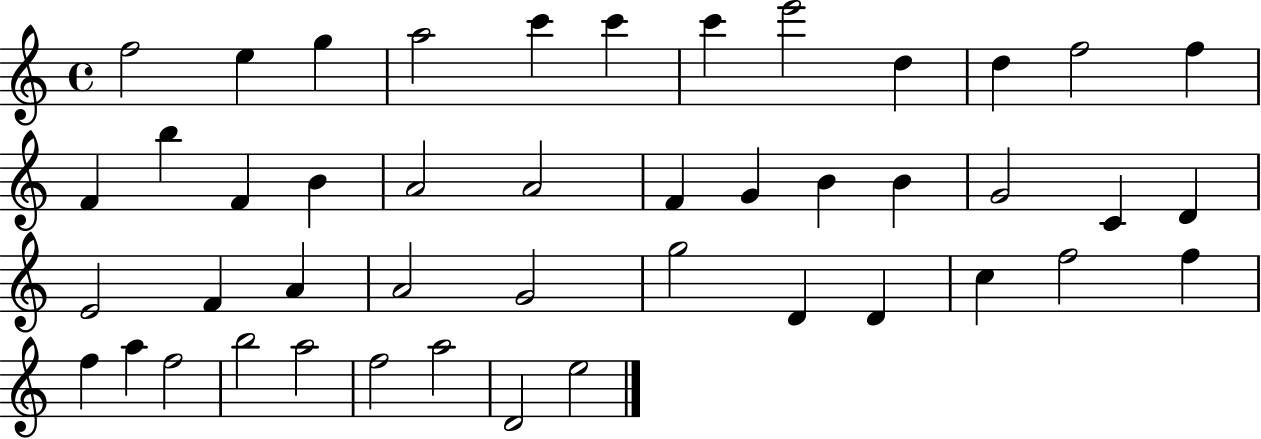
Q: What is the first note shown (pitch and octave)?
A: F5